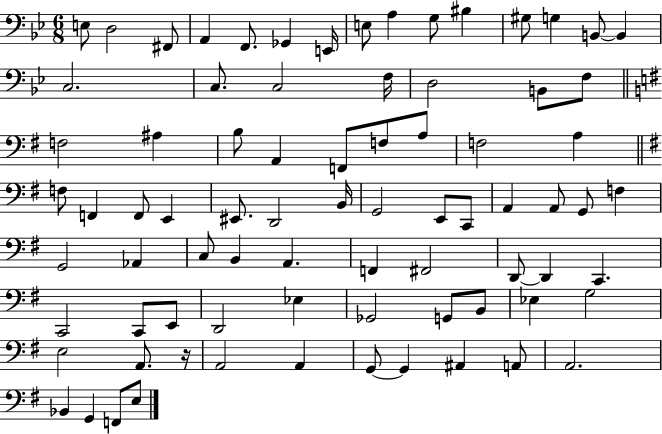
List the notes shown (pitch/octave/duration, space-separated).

E3/e D3/h F#2/e A2/q F2/e. Gb2/q E2/s E3/e A3/q G3/e B#3/q G#3/e G3/q B2/e B2/q C3/h. C3/e. C3/h F3/s D3/h B2/e F3/e F3/h A#3/q B3/e A2/q F2/e F3/e A3/e F3/h A3/q F3/e F2/q F2/e E2/q E#2/e. D2/h B2/s G2/h E2/e C2/e A2/q A2/e G2/e F3/q G2/h Ab2/q C3/e B2/q A2/q. F2/q F#2/h D2/e D2/q C2/q. C2/h C2/e E2/e D2/h Eb3/q Gb2/h G2/e B2/e Eb3/q G3/h E3/h A2/e. R/s A2/h A2/q G2/e G2/q A#2/q A2/e A2/h. Bb2/q G2/q F2/e E3/e